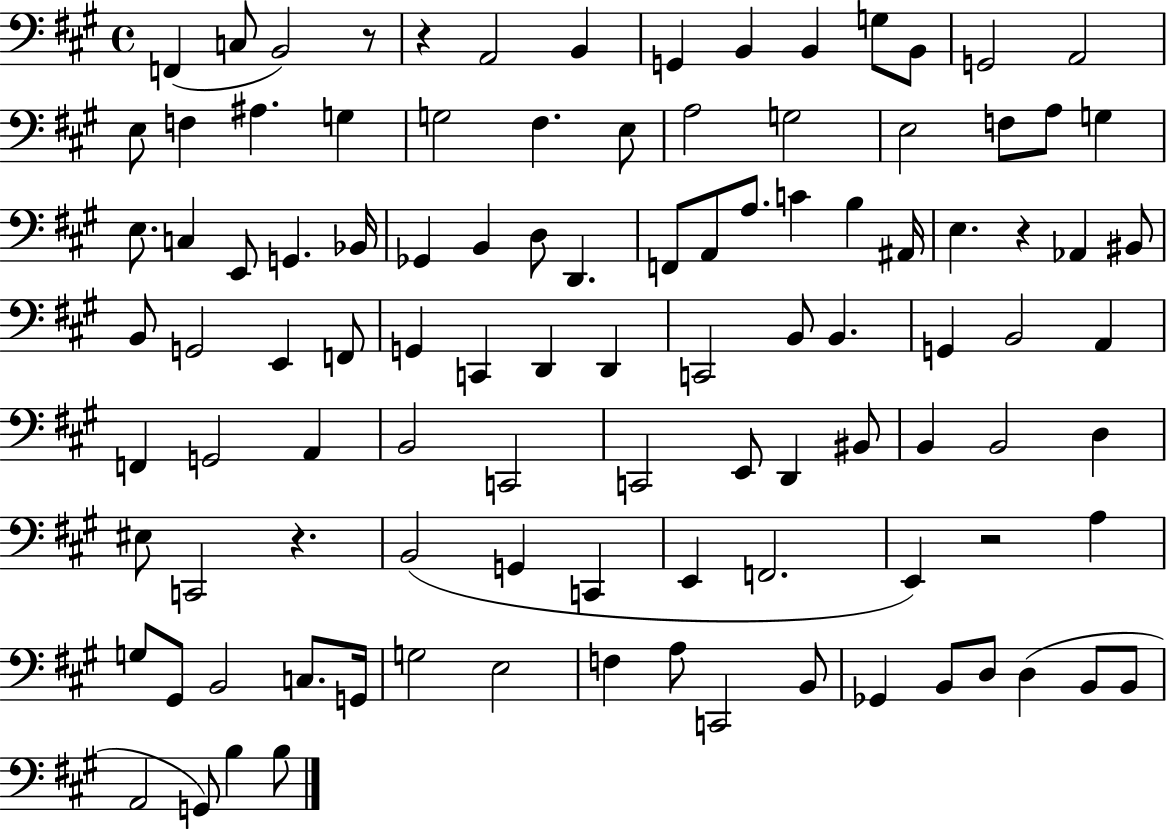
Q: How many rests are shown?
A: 5